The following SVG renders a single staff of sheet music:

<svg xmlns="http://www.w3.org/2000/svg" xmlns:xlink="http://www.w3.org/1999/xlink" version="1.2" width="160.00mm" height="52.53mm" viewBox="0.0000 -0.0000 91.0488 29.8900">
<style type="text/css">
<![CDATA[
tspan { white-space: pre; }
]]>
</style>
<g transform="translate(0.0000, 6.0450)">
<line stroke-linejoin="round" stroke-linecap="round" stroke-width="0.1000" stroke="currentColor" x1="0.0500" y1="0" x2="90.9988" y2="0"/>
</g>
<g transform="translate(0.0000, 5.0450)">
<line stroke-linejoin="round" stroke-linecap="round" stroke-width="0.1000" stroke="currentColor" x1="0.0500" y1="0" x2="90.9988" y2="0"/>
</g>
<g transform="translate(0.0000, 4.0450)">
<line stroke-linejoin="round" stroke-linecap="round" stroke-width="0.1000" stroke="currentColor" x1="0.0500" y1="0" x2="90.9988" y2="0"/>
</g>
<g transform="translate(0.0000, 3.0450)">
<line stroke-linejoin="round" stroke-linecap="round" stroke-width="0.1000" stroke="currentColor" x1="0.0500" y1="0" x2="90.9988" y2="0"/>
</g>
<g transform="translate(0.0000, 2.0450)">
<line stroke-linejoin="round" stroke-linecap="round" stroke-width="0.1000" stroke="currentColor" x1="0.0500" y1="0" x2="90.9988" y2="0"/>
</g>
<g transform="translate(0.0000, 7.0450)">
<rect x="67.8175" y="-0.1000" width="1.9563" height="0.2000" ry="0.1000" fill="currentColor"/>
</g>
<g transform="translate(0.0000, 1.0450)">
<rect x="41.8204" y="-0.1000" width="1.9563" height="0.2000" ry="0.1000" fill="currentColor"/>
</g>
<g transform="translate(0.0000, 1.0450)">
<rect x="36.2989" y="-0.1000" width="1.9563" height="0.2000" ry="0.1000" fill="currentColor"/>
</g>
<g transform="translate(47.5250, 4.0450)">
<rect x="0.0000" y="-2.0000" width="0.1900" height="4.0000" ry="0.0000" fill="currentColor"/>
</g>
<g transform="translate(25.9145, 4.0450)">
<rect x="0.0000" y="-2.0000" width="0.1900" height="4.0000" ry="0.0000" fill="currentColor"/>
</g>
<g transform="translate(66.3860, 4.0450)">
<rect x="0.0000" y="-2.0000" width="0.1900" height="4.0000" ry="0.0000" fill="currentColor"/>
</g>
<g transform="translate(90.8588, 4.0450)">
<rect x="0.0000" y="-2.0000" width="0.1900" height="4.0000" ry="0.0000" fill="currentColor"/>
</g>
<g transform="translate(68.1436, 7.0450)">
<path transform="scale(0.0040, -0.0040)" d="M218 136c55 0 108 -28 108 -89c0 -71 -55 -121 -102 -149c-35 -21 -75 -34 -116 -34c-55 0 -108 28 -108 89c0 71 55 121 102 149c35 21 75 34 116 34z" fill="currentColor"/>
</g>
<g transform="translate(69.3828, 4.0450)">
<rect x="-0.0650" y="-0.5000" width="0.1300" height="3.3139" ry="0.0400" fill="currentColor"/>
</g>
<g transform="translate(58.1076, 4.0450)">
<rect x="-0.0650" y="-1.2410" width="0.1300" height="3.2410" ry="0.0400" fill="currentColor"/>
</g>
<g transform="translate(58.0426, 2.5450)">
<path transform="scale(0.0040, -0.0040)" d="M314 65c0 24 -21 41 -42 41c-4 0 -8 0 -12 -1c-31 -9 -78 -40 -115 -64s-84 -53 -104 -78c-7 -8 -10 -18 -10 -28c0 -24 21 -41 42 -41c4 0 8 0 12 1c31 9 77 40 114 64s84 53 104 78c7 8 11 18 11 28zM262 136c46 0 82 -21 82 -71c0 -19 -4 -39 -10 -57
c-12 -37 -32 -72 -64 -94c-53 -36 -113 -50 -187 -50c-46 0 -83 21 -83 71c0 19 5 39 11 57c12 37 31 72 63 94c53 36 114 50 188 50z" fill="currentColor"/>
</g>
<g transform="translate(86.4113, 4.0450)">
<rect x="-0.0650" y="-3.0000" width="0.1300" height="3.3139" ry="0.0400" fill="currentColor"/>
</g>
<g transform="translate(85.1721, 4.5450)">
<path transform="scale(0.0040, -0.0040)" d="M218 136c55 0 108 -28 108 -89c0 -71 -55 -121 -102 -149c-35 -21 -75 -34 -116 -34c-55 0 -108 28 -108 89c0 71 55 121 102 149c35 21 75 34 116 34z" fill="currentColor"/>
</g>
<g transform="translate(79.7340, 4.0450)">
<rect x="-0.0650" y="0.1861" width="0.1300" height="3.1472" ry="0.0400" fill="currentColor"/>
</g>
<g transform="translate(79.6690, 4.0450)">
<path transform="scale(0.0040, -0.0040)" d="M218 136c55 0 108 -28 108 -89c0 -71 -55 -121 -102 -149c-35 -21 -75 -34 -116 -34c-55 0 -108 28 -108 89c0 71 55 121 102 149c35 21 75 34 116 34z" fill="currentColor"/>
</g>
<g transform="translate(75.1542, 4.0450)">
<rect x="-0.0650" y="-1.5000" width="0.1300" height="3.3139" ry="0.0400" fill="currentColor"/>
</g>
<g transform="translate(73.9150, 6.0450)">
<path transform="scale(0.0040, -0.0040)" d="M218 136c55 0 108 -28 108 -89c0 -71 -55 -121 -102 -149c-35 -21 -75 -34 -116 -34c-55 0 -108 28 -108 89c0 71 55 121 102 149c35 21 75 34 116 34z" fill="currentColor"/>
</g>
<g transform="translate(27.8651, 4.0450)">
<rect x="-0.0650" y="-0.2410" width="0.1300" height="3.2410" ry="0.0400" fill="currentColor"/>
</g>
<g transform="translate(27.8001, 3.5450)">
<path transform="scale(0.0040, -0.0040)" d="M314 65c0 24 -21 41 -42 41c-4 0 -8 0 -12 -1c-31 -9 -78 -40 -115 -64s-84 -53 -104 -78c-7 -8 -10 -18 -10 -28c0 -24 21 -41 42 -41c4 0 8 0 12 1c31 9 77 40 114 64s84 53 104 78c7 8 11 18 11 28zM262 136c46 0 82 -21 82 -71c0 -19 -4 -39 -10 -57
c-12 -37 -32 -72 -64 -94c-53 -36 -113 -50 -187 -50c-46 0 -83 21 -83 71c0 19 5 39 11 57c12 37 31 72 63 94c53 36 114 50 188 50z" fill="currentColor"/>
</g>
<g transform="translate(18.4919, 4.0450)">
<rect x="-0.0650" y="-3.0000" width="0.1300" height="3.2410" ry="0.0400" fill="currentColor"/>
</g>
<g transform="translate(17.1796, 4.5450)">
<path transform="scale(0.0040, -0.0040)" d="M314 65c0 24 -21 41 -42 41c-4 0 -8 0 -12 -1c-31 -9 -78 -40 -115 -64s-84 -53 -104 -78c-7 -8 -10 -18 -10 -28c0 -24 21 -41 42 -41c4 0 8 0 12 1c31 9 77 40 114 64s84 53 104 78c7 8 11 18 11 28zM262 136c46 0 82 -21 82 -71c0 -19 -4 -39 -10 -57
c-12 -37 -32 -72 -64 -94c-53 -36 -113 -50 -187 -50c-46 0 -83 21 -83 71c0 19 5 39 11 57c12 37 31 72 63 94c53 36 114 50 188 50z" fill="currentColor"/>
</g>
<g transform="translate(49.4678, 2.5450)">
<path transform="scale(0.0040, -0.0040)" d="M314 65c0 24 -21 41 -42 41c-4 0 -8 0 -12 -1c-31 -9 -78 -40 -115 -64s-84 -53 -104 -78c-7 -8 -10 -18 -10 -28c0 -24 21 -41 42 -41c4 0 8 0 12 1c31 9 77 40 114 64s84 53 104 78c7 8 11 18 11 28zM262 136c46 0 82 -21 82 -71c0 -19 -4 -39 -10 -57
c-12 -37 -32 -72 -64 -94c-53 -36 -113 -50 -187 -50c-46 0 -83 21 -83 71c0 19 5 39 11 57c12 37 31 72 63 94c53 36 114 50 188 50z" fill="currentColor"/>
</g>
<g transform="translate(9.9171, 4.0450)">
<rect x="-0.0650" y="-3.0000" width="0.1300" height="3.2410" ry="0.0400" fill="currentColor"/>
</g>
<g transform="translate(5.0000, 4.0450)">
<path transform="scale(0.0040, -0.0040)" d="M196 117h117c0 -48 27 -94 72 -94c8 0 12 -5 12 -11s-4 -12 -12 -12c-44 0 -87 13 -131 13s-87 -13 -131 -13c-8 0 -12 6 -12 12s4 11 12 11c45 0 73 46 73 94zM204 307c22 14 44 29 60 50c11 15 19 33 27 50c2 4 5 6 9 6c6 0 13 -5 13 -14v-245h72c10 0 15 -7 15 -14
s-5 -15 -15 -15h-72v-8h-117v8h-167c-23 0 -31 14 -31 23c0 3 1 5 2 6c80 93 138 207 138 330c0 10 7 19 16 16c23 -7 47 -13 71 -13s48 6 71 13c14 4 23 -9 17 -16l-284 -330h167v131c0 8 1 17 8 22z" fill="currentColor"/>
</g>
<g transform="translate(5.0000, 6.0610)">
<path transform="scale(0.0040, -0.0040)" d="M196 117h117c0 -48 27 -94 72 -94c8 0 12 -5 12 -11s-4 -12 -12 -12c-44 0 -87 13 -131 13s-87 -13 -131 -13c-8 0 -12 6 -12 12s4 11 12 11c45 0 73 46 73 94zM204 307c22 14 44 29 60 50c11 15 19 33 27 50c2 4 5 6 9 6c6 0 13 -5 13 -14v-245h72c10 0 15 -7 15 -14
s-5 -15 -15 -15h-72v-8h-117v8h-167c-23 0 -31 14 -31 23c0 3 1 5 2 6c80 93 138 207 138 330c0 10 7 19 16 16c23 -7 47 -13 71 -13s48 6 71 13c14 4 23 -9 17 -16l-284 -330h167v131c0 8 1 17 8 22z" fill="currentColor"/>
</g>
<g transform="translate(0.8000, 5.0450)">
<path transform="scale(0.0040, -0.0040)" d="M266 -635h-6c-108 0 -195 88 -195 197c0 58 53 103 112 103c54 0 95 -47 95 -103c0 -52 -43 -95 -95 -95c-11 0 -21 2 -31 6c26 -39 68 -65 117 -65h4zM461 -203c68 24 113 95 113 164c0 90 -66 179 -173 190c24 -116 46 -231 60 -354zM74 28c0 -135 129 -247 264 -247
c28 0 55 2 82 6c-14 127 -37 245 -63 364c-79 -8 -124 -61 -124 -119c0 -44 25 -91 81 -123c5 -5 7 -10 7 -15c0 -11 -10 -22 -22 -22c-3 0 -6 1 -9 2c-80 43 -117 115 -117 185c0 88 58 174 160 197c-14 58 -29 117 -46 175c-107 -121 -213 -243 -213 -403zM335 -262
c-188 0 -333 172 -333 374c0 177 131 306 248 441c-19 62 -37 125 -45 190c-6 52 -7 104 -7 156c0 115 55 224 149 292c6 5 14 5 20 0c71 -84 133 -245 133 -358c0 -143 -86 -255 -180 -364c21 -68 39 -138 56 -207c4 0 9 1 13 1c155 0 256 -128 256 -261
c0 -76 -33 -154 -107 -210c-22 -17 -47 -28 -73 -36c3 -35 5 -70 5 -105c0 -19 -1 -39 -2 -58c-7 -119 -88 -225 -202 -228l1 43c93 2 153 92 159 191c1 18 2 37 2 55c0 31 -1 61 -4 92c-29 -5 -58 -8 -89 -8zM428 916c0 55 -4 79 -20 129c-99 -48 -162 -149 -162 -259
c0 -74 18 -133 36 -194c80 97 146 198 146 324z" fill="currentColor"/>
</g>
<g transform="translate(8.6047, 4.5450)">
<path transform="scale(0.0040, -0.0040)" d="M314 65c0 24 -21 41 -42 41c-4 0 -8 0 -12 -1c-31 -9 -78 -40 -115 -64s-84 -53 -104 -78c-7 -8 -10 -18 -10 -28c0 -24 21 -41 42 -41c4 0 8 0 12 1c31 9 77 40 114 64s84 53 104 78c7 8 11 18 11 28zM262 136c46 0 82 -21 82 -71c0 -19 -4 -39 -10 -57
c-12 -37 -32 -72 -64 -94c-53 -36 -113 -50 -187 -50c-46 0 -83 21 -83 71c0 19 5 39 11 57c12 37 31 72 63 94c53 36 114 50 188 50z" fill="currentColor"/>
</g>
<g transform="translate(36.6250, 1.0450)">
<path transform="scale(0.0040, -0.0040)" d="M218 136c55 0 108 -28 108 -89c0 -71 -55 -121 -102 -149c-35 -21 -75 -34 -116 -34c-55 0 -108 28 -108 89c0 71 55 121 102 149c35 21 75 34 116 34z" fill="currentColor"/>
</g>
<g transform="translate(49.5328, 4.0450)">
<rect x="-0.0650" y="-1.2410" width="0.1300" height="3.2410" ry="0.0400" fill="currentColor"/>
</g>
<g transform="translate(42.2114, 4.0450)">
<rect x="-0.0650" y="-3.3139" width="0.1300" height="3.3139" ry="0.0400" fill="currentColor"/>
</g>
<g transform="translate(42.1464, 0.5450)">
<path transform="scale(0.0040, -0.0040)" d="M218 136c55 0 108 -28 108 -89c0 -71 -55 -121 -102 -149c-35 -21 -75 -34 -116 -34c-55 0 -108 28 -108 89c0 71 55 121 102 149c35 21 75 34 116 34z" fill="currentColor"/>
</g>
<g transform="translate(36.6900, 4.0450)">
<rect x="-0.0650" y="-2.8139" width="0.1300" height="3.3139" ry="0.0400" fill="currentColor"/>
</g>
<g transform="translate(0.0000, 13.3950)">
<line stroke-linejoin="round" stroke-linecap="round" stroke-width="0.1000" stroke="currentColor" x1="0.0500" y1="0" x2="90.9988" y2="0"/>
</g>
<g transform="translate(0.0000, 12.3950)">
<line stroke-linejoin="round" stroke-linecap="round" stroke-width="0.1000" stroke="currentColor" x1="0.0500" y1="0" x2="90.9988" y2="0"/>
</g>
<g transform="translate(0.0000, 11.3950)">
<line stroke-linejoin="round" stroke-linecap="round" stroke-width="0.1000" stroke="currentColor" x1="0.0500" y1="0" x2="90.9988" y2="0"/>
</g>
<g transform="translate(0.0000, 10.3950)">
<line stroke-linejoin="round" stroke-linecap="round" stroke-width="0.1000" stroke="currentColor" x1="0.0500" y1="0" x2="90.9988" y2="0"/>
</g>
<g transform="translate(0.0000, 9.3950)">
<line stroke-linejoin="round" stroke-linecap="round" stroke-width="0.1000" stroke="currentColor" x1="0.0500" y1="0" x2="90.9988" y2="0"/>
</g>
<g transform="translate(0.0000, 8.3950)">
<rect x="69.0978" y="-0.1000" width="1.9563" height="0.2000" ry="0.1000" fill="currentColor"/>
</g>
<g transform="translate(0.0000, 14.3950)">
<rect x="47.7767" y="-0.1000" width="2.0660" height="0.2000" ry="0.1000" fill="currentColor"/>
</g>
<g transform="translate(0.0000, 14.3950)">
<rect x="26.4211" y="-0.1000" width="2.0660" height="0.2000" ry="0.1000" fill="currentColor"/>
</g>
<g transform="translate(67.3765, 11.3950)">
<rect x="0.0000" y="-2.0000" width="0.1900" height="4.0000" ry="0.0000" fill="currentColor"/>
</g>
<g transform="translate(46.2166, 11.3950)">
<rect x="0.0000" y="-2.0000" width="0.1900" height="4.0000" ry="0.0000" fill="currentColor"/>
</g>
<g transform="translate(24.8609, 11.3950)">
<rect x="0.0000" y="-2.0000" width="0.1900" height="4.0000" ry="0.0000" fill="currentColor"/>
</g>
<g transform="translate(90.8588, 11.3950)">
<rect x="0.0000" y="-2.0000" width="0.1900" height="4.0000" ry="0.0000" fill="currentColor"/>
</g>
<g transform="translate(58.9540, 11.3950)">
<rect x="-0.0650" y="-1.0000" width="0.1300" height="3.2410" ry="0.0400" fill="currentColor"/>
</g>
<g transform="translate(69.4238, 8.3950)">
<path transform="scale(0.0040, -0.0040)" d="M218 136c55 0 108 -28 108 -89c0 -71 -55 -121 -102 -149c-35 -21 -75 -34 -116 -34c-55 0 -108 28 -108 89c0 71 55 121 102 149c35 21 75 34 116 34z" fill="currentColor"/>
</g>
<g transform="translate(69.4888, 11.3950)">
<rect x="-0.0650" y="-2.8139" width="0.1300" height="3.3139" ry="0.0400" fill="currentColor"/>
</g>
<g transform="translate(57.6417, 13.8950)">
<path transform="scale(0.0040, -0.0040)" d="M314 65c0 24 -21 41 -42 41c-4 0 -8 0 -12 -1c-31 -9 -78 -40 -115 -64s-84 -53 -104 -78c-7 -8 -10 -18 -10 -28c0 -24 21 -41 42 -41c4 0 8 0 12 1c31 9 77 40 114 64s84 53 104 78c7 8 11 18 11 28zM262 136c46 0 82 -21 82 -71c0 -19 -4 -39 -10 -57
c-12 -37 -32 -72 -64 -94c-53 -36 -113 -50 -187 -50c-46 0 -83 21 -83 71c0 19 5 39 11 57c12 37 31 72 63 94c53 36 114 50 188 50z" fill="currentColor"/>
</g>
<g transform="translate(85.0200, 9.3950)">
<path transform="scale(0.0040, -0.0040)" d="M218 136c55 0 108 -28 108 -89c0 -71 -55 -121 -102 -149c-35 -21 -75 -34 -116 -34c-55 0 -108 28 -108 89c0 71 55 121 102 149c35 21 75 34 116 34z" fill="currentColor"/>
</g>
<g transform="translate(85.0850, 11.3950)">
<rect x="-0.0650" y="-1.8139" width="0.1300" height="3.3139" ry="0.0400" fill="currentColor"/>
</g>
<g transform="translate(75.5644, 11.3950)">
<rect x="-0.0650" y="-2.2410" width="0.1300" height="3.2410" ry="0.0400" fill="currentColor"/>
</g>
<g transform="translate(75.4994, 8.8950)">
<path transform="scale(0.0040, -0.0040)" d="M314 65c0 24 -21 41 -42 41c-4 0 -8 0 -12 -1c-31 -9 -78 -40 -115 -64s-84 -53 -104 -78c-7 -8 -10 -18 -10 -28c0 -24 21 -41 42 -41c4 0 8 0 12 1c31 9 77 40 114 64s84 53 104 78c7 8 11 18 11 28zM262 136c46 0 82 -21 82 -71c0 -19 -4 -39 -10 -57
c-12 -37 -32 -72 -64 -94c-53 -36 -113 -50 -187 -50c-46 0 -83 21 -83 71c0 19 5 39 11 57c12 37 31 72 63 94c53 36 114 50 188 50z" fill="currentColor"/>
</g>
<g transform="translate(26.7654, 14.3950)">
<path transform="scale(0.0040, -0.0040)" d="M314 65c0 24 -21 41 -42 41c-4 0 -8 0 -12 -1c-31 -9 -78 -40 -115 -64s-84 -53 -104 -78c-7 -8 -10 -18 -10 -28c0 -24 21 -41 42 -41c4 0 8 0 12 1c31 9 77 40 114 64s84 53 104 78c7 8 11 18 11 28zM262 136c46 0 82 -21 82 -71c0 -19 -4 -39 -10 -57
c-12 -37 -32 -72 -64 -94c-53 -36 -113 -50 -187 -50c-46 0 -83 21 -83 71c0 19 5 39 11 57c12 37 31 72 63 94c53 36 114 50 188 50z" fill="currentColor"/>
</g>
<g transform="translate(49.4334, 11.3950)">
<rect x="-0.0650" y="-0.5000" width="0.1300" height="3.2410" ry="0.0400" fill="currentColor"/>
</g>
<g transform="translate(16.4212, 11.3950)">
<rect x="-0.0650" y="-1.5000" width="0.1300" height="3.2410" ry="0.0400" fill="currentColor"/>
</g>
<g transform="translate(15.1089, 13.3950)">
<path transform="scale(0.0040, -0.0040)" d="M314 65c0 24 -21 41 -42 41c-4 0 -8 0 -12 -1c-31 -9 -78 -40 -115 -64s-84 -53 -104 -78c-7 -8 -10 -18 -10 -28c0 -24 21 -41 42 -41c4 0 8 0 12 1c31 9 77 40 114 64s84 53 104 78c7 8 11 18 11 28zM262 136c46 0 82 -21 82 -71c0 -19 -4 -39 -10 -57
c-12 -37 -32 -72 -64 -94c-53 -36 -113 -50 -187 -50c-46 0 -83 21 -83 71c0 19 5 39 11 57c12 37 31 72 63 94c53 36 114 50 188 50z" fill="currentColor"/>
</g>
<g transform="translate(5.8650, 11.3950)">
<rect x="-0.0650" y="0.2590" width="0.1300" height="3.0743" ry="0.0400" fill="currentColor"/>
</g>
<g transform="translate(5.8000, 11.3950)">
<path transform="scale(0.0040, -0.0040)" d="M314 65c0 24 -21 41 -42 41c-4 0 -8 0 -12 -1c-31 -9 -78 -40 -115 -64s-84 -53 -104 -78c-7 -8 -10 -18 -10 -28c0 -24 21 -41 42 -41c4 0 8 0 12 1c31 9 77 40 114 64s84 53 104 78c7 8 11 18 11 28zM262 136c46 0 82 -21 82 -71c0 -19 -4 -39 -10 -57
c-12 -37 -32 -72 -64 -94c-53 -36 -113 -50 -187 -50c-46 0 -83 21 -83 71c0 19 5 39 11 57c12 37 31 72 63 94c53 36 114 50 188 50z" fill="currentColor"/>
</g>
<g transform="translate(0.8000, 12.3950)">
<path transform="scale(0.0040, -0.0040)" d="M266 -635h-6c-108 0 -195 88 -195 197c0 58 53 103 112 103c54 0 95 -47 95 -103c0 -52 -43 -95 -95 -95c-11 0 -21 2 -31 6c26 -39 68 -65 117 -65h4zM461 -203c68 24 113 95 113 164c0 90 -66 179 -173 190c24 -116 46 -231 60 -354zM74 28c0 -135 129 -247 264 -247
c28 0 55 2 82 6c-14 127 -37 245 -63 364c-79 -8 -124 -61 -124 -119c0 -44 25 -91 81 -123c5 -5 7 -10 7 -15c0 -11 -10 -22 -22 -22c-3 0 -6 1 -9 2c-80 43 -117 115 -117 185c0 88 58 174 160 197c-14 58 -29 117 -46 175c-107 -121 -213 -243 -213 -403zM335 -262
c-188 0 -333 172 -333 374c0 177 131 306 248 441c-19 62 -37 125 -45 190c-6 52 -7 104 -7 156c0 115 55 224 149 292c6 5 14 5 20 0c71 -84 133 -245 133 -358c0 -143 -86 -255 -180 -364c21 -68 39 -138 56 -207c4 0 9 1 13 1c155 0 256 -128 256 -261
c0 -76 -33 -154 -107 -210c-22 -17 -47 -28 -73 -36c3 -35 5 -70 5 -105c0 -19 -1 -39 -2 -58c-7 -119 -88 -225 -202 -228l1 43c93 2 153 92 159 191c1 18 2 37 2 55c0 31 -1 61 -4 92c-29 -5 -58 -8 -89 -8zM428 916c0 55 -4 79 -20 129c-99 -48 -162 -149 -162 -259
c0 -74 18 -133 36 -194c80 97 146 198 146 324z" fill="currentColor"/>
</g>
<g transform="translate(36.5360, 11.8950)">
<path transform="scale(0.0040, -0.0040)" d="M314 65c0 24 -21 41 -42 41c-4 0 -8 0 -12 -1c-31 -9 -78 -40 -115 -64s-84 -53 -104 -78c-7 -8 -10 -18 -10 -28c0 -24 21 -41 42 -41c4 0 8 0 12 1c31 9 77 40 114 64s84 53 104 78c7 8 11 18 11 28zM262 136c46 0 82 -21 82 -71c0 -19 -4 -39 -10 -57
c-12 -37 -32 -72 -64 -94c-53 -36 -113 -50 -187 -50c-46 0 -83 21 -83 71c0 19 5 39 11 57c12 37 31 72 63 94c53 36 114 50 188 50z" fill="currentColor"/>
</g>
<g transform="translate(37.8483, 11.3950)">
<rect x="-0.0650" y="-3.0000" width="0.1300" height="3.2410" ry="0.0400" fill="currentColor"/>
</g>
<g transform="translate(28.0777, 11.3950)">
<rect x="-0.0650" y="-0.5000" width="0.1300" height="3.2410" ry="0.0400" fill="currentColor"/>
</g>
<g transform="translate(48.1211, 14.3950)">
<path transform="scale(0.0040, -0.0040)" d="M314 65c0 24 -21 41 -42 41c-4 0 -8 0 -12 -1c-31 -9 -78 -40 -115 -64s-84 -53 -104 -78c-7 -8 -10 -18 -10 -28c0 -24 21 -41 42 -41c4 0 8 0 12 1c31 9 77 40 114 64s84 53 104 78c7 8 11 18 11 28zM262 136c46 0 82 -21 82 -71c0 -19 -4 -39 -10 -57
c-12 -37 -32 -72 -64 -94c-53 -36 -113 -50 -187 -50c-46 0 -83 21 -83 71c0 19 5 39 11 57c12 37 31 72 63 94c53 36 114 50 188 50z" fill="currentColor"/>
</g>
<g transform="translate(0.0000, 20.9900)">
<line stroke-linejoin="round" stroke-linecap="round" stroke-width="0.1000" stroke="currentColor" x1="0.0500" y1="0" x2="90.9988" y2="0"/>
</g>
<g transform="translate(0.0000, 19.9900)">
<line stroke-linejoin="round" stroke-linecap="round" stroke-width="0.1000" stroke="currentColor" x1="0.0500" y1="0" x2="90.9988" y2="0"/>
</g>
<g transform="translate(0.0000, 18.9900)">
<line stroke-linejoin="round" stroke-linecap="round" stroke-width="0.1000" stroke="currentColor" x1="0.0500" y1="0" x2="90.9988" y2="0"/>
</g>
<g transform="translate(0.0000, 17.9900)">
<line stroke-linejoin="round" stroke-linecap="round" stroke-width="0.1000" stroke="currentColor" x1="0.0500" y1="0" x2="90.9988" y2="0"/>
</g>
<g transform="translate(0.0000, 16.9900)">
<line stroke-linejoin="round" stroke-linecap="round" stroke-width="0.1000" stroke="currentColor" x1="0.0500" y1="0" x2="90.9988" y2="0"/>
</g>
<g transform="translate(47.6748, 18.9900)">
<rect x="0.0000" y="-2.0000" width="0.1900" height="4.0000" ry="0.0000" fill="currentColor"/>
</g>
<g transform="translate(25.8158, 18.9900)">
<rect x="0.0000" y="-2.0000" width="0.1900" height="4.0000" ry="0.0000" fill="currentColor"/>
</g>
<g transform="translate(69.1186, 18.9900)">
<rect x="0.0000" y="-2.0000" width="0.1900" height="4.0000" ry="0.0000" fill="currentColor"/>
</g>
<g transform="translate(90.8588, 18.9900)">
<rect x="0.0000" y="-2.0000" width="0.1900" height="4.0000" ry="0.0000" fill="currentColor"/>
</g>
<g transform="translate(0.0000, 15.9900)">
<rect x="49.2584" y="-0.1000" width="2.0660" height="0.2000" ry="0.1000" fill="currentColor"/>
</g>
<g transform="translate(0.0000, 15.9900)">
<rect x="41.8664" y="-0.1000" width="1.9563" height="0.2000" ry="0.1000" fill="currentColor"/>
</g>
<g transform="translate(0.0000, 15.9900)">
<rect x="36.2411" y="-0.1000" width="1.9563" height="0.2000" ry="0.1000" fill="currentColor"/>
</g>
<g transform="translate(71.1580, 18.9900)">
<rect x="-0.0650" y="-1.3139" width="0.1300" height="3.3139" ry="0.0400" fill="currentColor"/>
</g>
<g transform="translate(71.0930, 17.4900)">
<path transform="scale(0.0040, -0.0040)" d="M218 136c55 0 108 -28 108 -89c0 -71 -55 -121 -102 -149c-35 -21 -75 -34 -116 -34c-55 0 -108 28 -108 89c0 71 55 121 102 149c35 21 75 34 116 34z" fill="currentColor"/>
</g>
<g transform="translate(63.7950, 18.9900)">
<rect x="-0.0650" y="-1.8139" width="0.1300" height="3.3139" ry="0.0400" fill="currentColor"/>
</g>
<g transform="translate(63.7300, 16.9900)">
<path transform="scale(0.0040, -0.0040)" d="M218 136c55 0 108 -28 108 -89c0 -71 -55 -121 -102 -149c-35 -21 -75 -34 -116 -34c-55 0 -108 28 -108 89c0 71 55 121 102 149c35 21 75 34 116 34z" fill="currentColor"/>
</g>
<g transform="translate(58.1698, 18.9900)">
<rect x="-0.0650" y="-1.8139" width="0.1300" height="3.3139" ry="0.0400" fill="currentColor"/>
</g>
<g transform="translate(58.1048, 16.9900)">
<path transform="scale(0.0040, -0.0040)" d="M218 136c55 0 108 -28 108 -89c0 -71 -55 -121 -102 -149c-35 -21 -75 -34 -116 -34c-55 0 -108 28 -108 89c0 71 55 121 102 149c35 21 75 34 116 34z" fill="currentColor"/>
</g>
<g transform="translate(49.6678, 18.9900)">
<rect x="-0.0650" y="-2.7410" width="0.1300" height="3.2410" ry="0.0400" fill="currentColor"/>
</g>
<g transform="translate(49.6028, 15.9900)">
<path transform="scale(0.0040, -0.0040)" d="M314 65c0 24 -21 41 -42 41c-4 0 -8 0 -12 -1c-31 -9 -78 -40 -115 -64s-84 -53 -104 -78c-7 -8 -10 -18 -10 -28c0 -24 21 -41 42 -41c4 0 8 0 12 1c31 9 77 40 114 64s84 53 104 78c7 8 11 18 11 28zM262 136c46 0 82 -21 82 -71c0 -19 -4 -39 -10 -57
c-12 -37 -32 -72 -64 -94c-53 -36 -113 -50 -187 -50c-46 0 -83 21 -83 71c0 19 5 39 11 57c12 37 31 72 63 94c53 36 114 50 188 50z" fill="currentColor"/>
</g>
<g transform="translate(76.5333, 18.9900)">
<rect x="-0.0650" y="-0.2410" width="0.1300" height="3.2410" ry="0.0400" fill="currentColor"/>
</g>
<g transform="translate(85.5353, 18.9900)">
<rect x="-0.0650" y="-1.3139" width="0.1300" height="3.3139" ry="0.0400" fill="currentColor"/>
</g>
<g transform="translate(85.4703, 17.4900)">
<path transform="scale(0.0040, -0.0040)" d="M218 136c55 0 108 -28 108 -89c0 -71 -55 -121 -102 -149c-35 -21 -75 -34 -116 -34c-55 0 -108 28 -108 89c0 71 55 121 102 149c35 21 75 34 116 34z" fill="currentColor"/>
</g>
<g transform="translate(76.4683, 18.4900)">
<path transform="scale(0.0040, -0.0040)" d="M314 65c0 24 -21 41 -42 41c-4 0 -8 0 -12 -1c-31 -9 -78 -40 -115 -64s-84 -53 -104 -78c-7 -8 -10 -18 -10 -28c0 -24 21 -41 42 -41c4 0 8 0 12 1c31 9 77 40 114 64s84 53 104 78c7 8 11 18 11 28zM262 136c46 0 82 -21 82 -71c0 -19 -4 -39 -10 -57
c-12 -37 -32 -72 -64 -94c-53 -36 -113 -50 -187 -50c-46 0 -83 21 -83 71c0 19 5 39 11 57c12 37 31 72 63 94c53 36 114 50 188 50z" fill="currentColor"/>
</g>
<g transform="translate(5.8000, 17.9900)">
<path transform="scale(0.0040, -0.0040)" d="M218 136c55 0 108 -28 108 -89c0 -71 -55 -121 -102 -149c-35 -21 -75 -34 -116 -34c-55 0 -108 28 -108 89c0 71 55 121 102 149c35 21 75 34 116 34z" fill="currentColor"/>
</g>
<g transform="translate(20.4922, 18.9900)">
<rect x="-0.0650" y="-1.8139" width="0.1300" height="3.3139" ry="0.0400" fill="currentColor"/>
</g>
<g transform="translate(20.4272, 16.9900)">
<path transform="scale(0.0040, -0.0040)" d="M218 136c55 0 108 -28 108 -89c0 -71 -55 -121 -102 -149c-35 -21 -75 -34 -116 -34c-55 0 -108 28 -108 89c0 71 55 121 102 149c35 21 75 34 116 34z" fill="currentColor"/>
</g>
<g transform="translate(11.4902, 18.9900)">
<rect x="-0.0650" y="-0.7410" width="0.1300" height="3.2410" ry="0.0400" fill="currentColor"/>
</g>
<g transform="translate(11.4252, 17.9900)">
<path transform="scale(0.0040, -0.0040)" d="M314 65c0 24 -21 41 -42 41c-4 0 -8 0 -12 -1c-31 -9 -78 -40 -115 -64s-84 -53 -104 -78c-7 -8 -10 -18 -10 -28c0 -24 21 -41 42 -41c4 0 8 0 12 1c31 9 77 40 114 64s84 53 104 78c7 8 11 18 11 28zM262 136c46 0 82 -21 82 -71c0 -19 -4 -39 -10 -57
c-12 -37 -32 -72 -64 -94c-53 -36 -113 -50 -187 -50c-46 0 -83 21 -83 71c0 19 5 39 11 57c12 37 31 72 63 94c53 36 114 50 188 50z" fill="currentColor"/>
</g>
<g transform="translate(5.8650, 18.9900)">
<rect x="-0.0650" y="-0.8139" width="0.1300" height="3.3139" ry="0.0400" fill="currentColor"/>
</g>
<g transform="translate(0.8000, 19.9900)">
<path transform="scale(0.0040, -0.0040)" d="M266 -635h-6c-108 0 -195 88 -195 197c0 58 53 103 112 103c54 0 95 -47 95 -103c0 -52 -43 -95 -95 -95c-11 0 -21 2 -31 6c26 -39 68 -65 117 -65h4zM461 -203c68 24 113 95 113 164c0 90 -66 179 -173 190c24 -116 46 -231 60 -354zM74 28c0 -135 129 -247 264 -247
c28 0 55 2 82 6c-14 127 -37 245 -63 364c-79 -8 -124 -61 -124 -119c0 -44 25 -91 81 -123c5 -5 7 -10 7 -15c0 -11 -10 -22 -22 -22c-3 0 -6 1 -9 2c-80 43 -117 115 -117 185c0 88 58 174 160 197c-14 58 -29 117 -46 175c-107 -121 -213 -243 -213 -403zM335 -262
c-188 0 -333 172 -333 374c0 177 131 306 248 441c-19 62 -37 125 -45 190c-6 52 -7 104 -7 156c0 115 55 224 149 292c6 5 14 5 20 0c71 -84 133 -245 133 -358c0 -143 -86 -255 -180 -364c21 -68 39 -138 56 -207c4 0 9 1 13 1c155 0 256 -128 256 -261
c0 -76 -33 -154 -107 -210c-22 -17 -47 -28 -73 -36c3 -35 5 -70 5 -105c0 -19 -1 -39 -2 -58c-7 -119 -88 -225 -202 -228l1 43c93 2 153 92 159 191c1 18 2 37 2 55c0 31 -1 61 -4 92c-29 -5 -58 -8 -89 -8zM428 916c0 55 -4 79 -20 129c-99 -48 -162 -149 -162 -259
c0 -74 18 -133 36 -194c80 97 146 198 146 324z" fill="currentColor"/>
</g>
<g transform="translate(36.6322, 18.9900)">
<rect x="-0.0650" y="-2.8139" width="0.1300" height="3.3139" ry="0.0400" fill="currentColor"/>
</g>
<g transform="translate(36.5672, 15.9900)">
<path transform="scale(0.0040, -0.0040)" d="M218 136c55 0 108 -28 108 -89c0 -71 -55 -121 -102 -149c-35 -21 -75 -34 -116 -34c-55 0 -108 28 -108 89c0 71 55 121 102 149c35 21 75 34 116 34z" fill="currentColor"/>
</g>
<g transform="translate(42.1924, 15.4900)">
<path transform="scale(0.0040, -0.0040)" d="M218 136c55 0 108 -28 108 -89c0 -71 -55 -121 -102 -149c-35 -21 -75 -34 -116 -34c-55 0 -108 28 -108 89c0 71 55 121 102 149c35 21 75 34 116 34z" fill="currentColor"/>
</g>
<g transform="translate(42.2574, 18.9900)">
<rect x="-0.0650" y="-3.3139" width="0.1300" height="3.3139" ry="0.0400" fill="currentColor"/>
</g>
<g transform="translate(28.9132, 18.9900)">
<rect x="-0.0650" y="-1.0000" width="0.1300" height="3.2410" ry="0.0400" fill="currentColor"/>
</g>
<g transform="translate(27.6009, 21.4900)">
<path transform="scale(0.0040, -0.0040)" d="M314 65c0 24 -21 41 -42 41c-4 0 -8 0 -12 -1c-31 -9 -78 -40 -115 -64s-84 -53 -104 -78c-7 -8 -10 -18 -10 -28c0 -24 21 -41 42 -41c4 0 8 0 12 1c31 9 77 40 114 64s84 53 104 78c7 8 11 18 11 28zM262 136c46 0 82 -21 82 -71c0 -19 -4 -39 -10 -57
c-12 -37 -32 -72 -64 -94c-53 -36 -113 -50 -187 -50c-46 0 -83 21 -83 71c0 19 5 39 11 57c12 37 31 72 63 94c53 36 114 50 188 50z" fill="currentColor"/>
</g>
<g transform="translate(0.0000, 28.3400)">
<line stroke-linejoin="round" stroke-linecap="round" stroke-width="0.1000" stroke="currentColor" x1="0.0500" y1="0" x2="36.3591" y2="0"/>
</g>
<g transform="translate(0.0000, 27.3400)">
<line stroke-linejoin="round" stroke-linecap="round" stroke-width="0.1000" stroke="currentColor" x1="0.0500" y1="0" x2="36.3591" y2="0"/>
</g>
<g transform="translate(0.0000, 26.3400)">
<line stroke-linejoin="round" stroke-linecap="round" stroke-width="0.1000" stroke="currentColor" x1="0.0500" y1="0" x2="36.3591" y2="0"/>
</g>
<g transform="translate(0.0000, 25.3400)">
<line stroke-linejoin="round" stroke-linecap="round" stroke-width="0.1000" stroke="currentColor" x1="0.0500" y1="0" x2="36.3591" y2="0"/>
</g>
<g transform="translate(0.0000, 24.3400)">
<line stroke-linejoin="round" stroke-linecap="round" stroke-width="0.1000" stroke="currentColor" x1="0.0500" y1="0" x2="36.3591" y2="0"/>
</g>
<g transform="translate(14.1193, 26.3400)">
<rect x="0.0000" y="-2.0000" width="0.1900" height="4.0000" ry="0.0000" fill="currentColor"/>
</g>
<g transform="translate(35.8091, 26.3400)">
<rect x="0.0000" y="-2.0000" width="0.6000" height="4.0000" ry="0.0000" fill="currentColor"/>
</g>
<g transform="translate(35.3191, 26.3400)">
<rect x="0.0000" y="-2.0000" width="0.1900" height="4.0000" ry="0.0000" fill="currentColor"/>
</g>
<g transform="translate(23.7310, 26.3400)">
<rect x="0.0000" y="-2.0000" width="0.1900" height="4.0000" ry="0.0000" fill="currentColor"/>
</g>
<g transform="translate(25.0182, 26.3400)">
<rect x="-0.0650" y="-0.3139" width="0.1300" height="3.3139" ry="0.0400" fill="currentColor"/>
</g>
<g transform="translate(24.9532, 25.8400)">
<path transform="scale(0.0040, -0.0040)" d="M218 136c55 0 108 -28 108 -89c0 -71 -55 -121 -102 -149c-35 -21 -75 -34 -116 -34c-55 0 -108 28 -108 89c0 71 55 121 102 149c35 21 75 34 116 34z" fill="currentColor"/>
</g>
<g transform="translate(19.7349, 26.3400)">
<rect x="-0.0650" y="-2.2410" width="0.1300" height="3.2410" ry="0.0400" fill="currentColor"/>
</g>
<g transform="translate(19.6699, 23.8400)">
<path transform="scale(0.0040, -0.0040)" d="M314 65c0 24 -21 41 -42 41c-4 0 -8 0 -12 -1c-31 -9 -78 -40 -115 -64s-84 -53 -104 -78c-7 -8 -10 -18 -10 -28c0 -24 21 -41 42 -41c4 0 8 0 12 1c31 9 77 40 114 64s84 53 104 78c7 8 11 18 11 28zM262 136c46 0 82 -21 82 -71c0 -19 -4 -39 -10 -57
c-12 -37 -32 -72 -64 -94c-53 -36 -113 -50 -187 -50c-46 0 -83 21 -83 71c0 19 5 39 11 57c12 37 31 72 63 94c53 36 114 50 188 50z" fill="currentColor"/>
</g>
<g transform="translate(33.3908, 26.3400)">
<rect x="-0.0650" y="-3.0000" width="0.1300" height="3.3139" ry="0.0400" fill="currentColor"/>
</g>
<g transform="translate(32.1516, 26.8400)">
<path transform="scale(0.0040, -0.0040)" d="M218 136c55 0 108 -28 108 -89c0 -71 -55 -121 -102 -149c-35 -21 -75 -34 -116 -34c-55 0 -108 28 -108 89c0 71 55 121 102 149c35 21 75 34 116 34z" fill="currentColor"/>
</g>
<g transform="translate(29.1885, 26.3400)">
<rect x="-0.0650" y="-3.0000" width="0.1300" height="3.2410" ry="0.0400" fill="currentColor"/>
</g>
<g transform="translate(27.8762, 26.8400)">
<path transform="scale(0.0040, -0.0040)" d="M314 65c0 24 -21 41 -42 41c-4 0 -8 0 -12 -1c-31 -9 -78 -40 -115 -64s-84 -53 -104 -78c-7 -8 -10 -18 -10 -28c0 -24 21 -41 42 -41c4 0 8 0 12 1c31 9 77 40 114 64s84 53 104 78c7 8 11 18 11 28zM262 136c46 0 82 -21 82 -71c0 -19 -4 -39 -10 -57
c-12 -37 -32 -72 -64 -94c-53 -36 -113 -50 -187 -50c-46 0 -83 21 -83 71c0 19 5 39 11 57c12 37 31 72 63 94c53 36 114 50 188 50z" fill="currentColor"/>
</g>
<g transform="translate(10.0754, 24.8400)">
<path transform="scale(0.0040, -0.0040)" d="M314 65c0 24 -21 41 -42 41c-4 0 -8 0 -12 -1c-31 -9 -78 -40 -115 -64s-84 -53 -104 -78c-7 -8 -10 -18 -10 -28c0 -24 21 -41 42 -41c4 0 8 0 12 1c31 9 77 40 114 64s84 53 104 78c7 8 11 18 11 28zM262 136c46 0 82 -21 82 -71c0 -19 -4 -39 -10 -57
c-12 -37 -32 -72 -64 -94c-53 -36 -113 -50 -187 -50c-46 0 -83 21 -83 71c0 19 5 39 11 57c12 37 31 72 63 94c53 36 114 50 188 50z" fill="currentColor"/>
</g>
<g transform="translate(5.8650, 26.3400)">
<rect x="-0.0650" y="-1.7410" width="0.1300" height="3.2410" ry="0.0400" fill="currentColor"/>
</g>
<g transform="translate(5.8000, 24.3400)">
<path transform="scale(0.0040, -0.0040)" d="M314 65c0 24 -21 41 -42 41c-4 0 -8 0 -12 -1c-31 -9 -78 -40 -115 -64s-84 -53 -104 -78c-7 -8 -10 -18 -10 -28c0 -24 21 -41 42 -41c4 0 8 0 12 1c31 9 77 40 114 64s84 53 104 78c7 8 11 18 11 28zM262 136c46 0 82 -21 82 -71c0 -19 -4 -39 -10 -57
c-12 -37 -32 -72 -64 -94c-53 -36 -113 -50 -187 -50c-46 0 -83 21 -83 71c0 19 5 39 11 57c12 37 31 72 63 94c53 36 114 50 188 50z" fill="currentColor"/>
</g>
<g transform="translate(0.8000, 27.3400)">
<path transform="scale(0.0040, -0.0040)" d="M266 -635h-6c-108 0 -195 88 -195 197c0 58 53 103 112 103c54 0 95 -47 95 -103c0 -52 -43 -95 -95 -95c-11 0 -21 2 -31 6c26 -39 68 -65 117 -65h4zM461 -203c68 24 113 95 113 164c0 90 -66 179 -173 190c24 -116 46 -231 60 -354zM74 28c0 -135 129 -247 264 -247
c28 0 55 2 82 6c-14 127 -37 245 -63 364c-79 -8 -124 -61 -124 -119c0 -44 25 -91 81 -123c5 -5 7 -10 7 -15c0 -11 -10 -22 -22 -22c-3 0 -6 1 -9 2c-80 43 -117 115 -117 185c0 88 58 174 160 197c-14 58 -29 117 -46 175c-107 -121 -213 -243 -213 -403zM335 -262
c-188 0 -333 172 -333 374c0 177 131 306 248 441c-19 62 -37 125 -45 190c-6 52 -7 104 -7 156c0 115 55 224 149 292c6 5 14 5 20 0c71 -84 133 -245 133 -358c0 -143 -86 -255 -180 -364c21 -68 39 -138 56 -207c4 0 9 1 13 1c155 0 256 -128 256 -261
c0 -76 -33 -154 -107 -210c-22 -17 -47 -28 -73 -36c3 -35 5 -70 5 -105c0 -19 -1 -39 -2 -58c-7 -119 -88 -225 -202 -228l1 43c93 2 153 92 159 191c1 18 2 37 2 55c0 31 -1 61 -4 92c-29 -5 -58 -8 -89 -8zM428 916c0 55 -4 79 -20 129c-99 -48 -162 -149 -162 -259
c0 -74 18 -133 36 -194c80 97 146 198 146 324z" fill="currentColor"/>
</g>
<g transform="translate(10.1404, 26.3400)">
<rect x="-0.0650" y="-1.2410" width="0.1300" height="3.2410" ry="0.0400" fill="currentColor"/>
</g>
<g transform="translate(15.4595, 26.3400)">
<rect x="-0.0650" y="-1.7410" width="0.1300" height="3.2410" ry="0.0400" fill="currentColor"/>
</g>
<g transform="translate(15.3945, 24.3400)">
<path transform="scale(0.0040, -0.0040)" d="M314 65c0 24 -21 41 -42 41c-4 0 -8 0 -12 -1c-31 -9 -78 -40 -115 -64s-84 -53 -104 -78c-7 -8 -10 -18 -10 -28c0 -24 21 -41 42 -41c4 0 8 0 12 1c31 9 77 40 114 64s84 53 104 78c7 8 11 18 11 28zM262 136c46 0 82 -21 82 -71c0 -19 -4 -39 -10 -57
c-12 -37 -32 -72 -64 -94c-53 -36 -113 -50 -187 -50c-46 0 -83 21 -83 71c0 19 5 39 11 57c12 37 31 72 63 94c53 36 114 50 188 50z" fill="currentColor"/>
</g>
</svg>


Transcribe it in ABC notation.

X:1
T:
M:4/4
L:1/8
K:C
A4 A4 | c4 a2 b2 | e4 e4 | C2 E2 B2 A2 |
B4 E4 | C4 A4 | C4 D4 | a2 g4 f2 |
d2 d4 f2 | D4 a2 b2 | a4 f2 f2 | e2 c4 e2 |
f4 e4 | f4 g4 | c2 A4 A2 |]